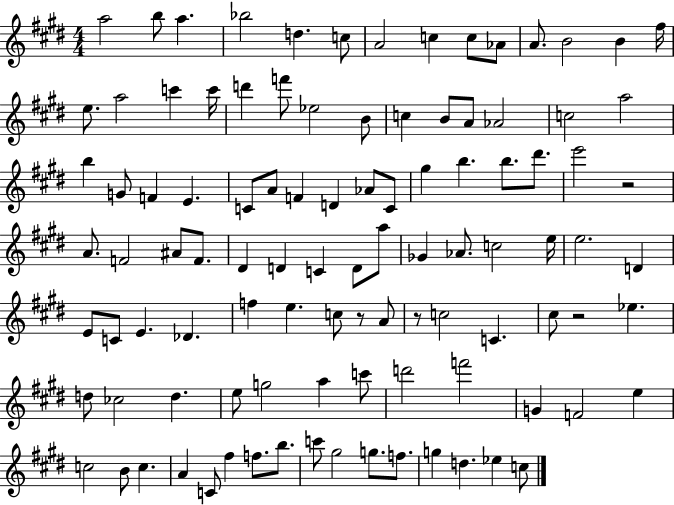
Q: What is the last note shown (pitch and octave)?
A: C5